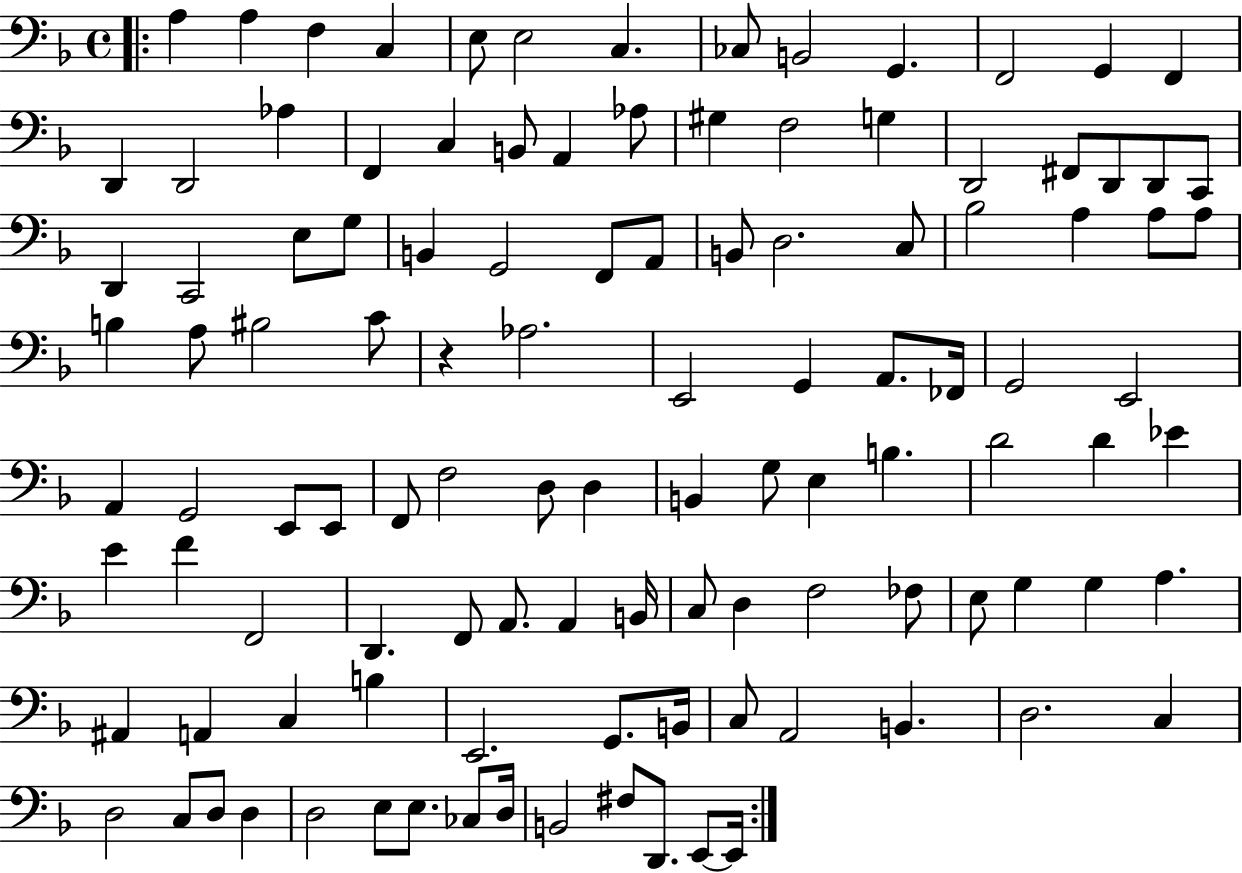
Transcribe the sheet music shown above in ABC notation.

X:1
T:
M:C
L:1/8
K:F clef=bass
|: A,2 A,2 F,2 C,2 | E, E,4 C,3 | _C, =B,,4 G,,3 | F,,4 G,,2 F,,2 |
D,,2 D,,4 _A,2 | F,,2 C,2 =B,, A,,2 _A, | ^G,2 F,4 =G,2 | D,,4 ^F,, D,, D,, C,, |
D,,2 C,,4 E, G, | =B,,2 G,,4 F,, A,, | =B,, D,6 C, | B,4 A,2 A, A, |
=B,2 A, ^B,4 C | z2 _A,6 | E,,4 G,,2 A,,3/2 _F,,/2 | G,,4 E,,4 |
A,,2 G,,4 E,, E,, | F,, F,4 D, D,2 | =B,,2 G, E,2 =B,3 | D4 D2 _E2 |
E2 F2 F,,4 | D,,3 F,, A,,3/2 A,,2 =B,,/2 | C, D,2 F,4 _F, | E, G,2 G,2 A,3 |
^A,,2 =A,,2 C,2 =B,2 | E,,6 G,,3/2 =B,,/2 | C, A,,4 =B,,3 | D,6 C,2 |
D,4 C, D, D,2 | D,4 E, E,3/2 _C, D,/2 | =B,,4 ^F, D,,3/2 E,,- E,,/2 :|